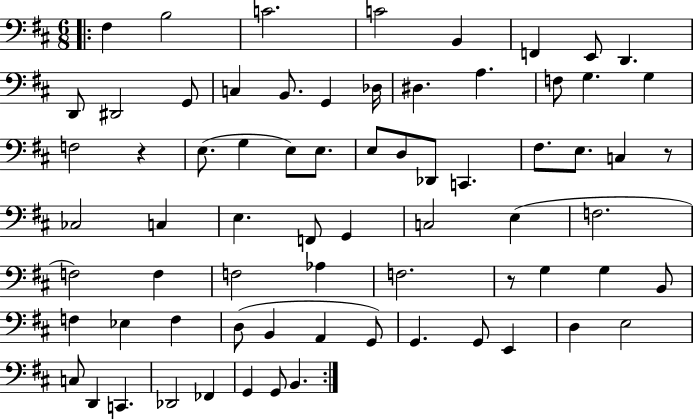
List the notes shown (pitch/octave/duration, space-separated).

F#3/q B3/h C4/h. C4/h B2/q F2/q E2/e D2/q. D2/e D#2/h G2/e C3/q B2/e. G2/q Db3/s D#3/q. A3/q. F3/e G3/q. G3/q F3/h R/q E3/e. G3/q E3/e E3/e. E3/e D3/e Db2/e C2/q. F#3/e. E3/e. C3/q R/e Cb3/h C3/q E3/q. F2/e G2/q C3/h E3/q F3/h. F3/h F3/q F3/h Ab3/q F3/h. R/e G3/q G3/q B2/e F3/q Eb3/q F3/q D3/e B2/q A2/q G2/e G2/q. G2/e E2/q D3/q E3/h C3/e D2/q C2/q. Db2/h Fb2/q G2/q G2/e B2/q.